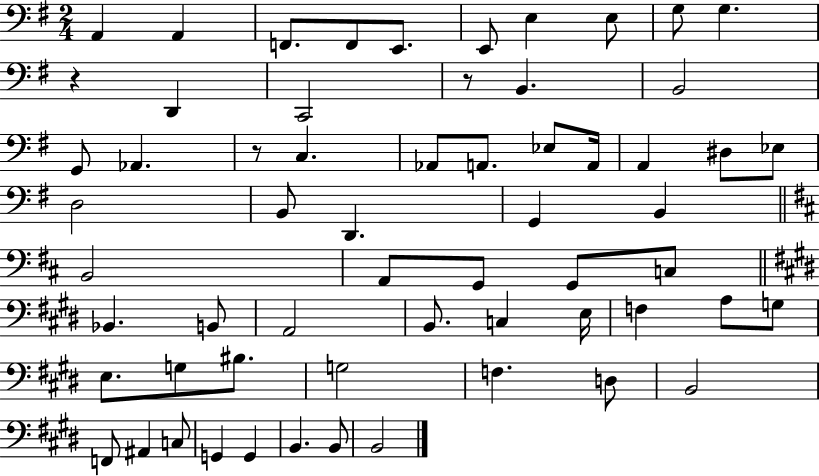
A2/q A2/q F2/e. F2/e E2/e. E2/e E3/q E3/e G3/e G3/q. R/q D2/q C2/h R/e B2/q. B2/h G2/e Ab2/q. R/e C3/q. Ab2/e A2/e. Eb3/e A2/s A2/q D#3/e Eb3/e D3/h B2/e D2/q. G2/q B2/q B2/h A2/e G2/e G2/e C3/e Bb2/q. B2/e A2/h B2/e. C3/q E3/s F3/q A3/e G3/e E3/e. G3/e B#3/e. G3/h F3/q. D3/e B2/h F2/e A#2/q C3/e G2/q G2/q B2/q. B2/e B2/h